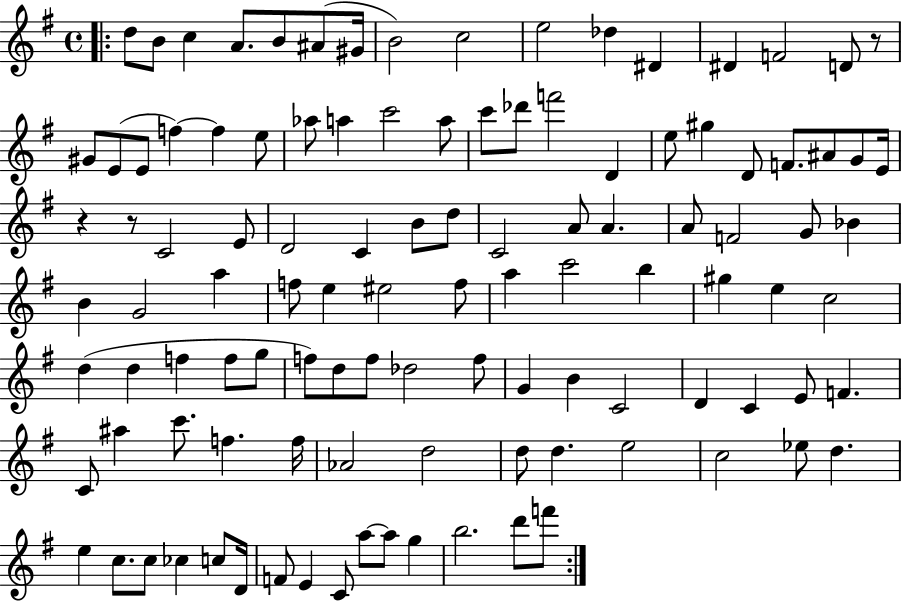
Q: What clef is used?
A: treble